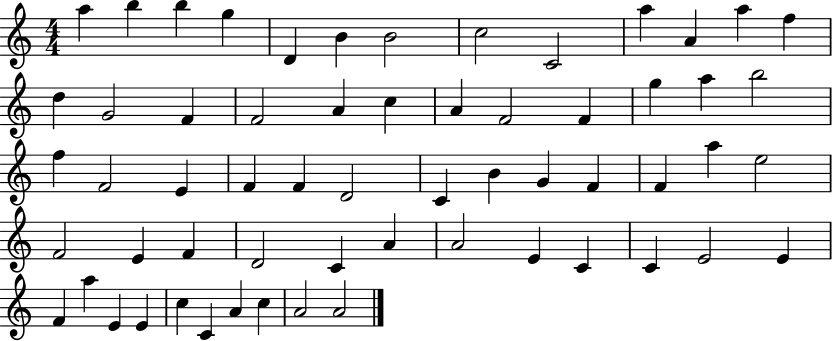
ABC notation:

X:1
T:
M:4/4
L:1/8
K:C
a2 b2 b2 g2 | D2 B2 B4 | c4 C4 | a2 A2 a2 f2 |
d2 G4 F2 | F4 A2 c2 | A2 F4 F2 | g2 a2 b4 |
f2 F4 E2 | F2 F2 D4 | C2 B2 G2 F2 | F2 a2 e4 |
F4 E2 F2 | D4 C2 A2 | A4 E2 C2 | C2 E4 E2 |
F2 a2 E2 E2 | c2 C2 A2 c2 | A4 A4 |]